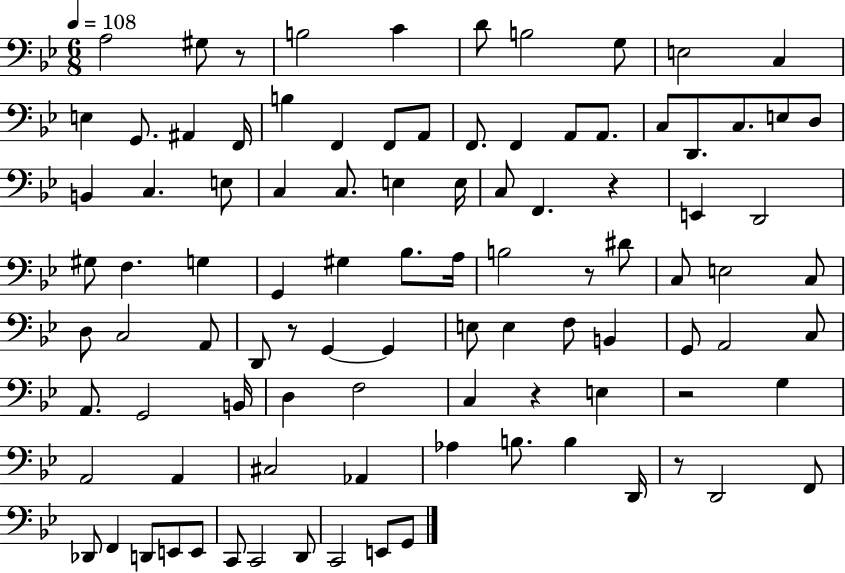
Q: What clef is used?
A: bass